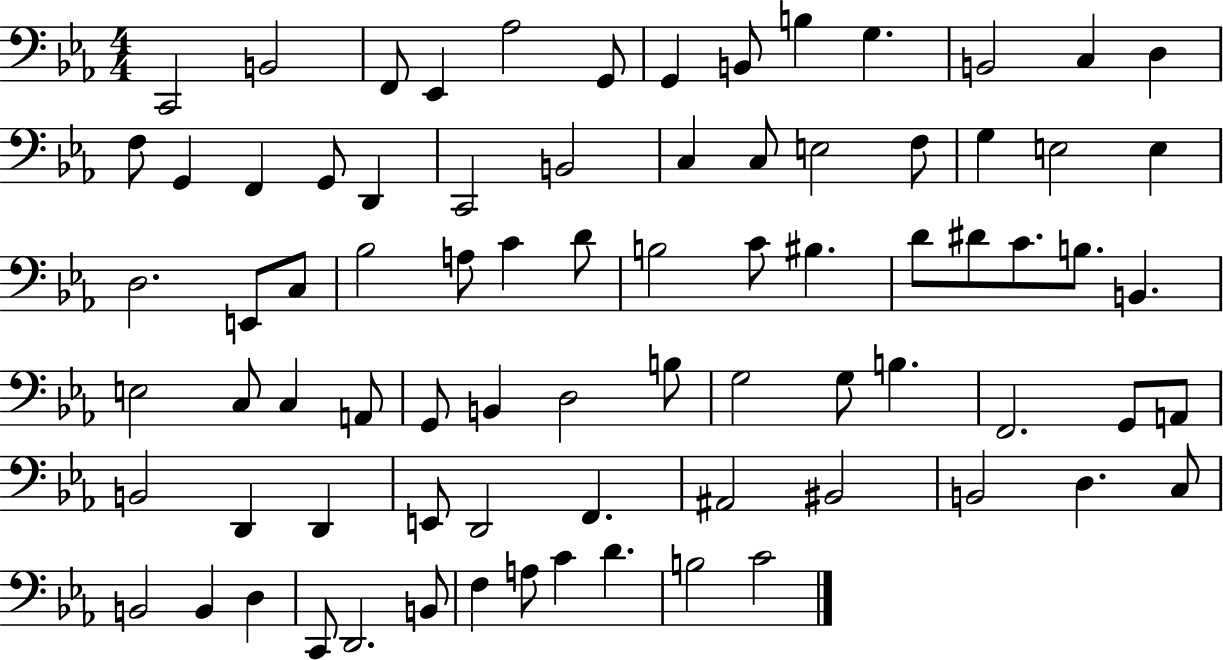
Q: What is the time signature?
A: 4/4